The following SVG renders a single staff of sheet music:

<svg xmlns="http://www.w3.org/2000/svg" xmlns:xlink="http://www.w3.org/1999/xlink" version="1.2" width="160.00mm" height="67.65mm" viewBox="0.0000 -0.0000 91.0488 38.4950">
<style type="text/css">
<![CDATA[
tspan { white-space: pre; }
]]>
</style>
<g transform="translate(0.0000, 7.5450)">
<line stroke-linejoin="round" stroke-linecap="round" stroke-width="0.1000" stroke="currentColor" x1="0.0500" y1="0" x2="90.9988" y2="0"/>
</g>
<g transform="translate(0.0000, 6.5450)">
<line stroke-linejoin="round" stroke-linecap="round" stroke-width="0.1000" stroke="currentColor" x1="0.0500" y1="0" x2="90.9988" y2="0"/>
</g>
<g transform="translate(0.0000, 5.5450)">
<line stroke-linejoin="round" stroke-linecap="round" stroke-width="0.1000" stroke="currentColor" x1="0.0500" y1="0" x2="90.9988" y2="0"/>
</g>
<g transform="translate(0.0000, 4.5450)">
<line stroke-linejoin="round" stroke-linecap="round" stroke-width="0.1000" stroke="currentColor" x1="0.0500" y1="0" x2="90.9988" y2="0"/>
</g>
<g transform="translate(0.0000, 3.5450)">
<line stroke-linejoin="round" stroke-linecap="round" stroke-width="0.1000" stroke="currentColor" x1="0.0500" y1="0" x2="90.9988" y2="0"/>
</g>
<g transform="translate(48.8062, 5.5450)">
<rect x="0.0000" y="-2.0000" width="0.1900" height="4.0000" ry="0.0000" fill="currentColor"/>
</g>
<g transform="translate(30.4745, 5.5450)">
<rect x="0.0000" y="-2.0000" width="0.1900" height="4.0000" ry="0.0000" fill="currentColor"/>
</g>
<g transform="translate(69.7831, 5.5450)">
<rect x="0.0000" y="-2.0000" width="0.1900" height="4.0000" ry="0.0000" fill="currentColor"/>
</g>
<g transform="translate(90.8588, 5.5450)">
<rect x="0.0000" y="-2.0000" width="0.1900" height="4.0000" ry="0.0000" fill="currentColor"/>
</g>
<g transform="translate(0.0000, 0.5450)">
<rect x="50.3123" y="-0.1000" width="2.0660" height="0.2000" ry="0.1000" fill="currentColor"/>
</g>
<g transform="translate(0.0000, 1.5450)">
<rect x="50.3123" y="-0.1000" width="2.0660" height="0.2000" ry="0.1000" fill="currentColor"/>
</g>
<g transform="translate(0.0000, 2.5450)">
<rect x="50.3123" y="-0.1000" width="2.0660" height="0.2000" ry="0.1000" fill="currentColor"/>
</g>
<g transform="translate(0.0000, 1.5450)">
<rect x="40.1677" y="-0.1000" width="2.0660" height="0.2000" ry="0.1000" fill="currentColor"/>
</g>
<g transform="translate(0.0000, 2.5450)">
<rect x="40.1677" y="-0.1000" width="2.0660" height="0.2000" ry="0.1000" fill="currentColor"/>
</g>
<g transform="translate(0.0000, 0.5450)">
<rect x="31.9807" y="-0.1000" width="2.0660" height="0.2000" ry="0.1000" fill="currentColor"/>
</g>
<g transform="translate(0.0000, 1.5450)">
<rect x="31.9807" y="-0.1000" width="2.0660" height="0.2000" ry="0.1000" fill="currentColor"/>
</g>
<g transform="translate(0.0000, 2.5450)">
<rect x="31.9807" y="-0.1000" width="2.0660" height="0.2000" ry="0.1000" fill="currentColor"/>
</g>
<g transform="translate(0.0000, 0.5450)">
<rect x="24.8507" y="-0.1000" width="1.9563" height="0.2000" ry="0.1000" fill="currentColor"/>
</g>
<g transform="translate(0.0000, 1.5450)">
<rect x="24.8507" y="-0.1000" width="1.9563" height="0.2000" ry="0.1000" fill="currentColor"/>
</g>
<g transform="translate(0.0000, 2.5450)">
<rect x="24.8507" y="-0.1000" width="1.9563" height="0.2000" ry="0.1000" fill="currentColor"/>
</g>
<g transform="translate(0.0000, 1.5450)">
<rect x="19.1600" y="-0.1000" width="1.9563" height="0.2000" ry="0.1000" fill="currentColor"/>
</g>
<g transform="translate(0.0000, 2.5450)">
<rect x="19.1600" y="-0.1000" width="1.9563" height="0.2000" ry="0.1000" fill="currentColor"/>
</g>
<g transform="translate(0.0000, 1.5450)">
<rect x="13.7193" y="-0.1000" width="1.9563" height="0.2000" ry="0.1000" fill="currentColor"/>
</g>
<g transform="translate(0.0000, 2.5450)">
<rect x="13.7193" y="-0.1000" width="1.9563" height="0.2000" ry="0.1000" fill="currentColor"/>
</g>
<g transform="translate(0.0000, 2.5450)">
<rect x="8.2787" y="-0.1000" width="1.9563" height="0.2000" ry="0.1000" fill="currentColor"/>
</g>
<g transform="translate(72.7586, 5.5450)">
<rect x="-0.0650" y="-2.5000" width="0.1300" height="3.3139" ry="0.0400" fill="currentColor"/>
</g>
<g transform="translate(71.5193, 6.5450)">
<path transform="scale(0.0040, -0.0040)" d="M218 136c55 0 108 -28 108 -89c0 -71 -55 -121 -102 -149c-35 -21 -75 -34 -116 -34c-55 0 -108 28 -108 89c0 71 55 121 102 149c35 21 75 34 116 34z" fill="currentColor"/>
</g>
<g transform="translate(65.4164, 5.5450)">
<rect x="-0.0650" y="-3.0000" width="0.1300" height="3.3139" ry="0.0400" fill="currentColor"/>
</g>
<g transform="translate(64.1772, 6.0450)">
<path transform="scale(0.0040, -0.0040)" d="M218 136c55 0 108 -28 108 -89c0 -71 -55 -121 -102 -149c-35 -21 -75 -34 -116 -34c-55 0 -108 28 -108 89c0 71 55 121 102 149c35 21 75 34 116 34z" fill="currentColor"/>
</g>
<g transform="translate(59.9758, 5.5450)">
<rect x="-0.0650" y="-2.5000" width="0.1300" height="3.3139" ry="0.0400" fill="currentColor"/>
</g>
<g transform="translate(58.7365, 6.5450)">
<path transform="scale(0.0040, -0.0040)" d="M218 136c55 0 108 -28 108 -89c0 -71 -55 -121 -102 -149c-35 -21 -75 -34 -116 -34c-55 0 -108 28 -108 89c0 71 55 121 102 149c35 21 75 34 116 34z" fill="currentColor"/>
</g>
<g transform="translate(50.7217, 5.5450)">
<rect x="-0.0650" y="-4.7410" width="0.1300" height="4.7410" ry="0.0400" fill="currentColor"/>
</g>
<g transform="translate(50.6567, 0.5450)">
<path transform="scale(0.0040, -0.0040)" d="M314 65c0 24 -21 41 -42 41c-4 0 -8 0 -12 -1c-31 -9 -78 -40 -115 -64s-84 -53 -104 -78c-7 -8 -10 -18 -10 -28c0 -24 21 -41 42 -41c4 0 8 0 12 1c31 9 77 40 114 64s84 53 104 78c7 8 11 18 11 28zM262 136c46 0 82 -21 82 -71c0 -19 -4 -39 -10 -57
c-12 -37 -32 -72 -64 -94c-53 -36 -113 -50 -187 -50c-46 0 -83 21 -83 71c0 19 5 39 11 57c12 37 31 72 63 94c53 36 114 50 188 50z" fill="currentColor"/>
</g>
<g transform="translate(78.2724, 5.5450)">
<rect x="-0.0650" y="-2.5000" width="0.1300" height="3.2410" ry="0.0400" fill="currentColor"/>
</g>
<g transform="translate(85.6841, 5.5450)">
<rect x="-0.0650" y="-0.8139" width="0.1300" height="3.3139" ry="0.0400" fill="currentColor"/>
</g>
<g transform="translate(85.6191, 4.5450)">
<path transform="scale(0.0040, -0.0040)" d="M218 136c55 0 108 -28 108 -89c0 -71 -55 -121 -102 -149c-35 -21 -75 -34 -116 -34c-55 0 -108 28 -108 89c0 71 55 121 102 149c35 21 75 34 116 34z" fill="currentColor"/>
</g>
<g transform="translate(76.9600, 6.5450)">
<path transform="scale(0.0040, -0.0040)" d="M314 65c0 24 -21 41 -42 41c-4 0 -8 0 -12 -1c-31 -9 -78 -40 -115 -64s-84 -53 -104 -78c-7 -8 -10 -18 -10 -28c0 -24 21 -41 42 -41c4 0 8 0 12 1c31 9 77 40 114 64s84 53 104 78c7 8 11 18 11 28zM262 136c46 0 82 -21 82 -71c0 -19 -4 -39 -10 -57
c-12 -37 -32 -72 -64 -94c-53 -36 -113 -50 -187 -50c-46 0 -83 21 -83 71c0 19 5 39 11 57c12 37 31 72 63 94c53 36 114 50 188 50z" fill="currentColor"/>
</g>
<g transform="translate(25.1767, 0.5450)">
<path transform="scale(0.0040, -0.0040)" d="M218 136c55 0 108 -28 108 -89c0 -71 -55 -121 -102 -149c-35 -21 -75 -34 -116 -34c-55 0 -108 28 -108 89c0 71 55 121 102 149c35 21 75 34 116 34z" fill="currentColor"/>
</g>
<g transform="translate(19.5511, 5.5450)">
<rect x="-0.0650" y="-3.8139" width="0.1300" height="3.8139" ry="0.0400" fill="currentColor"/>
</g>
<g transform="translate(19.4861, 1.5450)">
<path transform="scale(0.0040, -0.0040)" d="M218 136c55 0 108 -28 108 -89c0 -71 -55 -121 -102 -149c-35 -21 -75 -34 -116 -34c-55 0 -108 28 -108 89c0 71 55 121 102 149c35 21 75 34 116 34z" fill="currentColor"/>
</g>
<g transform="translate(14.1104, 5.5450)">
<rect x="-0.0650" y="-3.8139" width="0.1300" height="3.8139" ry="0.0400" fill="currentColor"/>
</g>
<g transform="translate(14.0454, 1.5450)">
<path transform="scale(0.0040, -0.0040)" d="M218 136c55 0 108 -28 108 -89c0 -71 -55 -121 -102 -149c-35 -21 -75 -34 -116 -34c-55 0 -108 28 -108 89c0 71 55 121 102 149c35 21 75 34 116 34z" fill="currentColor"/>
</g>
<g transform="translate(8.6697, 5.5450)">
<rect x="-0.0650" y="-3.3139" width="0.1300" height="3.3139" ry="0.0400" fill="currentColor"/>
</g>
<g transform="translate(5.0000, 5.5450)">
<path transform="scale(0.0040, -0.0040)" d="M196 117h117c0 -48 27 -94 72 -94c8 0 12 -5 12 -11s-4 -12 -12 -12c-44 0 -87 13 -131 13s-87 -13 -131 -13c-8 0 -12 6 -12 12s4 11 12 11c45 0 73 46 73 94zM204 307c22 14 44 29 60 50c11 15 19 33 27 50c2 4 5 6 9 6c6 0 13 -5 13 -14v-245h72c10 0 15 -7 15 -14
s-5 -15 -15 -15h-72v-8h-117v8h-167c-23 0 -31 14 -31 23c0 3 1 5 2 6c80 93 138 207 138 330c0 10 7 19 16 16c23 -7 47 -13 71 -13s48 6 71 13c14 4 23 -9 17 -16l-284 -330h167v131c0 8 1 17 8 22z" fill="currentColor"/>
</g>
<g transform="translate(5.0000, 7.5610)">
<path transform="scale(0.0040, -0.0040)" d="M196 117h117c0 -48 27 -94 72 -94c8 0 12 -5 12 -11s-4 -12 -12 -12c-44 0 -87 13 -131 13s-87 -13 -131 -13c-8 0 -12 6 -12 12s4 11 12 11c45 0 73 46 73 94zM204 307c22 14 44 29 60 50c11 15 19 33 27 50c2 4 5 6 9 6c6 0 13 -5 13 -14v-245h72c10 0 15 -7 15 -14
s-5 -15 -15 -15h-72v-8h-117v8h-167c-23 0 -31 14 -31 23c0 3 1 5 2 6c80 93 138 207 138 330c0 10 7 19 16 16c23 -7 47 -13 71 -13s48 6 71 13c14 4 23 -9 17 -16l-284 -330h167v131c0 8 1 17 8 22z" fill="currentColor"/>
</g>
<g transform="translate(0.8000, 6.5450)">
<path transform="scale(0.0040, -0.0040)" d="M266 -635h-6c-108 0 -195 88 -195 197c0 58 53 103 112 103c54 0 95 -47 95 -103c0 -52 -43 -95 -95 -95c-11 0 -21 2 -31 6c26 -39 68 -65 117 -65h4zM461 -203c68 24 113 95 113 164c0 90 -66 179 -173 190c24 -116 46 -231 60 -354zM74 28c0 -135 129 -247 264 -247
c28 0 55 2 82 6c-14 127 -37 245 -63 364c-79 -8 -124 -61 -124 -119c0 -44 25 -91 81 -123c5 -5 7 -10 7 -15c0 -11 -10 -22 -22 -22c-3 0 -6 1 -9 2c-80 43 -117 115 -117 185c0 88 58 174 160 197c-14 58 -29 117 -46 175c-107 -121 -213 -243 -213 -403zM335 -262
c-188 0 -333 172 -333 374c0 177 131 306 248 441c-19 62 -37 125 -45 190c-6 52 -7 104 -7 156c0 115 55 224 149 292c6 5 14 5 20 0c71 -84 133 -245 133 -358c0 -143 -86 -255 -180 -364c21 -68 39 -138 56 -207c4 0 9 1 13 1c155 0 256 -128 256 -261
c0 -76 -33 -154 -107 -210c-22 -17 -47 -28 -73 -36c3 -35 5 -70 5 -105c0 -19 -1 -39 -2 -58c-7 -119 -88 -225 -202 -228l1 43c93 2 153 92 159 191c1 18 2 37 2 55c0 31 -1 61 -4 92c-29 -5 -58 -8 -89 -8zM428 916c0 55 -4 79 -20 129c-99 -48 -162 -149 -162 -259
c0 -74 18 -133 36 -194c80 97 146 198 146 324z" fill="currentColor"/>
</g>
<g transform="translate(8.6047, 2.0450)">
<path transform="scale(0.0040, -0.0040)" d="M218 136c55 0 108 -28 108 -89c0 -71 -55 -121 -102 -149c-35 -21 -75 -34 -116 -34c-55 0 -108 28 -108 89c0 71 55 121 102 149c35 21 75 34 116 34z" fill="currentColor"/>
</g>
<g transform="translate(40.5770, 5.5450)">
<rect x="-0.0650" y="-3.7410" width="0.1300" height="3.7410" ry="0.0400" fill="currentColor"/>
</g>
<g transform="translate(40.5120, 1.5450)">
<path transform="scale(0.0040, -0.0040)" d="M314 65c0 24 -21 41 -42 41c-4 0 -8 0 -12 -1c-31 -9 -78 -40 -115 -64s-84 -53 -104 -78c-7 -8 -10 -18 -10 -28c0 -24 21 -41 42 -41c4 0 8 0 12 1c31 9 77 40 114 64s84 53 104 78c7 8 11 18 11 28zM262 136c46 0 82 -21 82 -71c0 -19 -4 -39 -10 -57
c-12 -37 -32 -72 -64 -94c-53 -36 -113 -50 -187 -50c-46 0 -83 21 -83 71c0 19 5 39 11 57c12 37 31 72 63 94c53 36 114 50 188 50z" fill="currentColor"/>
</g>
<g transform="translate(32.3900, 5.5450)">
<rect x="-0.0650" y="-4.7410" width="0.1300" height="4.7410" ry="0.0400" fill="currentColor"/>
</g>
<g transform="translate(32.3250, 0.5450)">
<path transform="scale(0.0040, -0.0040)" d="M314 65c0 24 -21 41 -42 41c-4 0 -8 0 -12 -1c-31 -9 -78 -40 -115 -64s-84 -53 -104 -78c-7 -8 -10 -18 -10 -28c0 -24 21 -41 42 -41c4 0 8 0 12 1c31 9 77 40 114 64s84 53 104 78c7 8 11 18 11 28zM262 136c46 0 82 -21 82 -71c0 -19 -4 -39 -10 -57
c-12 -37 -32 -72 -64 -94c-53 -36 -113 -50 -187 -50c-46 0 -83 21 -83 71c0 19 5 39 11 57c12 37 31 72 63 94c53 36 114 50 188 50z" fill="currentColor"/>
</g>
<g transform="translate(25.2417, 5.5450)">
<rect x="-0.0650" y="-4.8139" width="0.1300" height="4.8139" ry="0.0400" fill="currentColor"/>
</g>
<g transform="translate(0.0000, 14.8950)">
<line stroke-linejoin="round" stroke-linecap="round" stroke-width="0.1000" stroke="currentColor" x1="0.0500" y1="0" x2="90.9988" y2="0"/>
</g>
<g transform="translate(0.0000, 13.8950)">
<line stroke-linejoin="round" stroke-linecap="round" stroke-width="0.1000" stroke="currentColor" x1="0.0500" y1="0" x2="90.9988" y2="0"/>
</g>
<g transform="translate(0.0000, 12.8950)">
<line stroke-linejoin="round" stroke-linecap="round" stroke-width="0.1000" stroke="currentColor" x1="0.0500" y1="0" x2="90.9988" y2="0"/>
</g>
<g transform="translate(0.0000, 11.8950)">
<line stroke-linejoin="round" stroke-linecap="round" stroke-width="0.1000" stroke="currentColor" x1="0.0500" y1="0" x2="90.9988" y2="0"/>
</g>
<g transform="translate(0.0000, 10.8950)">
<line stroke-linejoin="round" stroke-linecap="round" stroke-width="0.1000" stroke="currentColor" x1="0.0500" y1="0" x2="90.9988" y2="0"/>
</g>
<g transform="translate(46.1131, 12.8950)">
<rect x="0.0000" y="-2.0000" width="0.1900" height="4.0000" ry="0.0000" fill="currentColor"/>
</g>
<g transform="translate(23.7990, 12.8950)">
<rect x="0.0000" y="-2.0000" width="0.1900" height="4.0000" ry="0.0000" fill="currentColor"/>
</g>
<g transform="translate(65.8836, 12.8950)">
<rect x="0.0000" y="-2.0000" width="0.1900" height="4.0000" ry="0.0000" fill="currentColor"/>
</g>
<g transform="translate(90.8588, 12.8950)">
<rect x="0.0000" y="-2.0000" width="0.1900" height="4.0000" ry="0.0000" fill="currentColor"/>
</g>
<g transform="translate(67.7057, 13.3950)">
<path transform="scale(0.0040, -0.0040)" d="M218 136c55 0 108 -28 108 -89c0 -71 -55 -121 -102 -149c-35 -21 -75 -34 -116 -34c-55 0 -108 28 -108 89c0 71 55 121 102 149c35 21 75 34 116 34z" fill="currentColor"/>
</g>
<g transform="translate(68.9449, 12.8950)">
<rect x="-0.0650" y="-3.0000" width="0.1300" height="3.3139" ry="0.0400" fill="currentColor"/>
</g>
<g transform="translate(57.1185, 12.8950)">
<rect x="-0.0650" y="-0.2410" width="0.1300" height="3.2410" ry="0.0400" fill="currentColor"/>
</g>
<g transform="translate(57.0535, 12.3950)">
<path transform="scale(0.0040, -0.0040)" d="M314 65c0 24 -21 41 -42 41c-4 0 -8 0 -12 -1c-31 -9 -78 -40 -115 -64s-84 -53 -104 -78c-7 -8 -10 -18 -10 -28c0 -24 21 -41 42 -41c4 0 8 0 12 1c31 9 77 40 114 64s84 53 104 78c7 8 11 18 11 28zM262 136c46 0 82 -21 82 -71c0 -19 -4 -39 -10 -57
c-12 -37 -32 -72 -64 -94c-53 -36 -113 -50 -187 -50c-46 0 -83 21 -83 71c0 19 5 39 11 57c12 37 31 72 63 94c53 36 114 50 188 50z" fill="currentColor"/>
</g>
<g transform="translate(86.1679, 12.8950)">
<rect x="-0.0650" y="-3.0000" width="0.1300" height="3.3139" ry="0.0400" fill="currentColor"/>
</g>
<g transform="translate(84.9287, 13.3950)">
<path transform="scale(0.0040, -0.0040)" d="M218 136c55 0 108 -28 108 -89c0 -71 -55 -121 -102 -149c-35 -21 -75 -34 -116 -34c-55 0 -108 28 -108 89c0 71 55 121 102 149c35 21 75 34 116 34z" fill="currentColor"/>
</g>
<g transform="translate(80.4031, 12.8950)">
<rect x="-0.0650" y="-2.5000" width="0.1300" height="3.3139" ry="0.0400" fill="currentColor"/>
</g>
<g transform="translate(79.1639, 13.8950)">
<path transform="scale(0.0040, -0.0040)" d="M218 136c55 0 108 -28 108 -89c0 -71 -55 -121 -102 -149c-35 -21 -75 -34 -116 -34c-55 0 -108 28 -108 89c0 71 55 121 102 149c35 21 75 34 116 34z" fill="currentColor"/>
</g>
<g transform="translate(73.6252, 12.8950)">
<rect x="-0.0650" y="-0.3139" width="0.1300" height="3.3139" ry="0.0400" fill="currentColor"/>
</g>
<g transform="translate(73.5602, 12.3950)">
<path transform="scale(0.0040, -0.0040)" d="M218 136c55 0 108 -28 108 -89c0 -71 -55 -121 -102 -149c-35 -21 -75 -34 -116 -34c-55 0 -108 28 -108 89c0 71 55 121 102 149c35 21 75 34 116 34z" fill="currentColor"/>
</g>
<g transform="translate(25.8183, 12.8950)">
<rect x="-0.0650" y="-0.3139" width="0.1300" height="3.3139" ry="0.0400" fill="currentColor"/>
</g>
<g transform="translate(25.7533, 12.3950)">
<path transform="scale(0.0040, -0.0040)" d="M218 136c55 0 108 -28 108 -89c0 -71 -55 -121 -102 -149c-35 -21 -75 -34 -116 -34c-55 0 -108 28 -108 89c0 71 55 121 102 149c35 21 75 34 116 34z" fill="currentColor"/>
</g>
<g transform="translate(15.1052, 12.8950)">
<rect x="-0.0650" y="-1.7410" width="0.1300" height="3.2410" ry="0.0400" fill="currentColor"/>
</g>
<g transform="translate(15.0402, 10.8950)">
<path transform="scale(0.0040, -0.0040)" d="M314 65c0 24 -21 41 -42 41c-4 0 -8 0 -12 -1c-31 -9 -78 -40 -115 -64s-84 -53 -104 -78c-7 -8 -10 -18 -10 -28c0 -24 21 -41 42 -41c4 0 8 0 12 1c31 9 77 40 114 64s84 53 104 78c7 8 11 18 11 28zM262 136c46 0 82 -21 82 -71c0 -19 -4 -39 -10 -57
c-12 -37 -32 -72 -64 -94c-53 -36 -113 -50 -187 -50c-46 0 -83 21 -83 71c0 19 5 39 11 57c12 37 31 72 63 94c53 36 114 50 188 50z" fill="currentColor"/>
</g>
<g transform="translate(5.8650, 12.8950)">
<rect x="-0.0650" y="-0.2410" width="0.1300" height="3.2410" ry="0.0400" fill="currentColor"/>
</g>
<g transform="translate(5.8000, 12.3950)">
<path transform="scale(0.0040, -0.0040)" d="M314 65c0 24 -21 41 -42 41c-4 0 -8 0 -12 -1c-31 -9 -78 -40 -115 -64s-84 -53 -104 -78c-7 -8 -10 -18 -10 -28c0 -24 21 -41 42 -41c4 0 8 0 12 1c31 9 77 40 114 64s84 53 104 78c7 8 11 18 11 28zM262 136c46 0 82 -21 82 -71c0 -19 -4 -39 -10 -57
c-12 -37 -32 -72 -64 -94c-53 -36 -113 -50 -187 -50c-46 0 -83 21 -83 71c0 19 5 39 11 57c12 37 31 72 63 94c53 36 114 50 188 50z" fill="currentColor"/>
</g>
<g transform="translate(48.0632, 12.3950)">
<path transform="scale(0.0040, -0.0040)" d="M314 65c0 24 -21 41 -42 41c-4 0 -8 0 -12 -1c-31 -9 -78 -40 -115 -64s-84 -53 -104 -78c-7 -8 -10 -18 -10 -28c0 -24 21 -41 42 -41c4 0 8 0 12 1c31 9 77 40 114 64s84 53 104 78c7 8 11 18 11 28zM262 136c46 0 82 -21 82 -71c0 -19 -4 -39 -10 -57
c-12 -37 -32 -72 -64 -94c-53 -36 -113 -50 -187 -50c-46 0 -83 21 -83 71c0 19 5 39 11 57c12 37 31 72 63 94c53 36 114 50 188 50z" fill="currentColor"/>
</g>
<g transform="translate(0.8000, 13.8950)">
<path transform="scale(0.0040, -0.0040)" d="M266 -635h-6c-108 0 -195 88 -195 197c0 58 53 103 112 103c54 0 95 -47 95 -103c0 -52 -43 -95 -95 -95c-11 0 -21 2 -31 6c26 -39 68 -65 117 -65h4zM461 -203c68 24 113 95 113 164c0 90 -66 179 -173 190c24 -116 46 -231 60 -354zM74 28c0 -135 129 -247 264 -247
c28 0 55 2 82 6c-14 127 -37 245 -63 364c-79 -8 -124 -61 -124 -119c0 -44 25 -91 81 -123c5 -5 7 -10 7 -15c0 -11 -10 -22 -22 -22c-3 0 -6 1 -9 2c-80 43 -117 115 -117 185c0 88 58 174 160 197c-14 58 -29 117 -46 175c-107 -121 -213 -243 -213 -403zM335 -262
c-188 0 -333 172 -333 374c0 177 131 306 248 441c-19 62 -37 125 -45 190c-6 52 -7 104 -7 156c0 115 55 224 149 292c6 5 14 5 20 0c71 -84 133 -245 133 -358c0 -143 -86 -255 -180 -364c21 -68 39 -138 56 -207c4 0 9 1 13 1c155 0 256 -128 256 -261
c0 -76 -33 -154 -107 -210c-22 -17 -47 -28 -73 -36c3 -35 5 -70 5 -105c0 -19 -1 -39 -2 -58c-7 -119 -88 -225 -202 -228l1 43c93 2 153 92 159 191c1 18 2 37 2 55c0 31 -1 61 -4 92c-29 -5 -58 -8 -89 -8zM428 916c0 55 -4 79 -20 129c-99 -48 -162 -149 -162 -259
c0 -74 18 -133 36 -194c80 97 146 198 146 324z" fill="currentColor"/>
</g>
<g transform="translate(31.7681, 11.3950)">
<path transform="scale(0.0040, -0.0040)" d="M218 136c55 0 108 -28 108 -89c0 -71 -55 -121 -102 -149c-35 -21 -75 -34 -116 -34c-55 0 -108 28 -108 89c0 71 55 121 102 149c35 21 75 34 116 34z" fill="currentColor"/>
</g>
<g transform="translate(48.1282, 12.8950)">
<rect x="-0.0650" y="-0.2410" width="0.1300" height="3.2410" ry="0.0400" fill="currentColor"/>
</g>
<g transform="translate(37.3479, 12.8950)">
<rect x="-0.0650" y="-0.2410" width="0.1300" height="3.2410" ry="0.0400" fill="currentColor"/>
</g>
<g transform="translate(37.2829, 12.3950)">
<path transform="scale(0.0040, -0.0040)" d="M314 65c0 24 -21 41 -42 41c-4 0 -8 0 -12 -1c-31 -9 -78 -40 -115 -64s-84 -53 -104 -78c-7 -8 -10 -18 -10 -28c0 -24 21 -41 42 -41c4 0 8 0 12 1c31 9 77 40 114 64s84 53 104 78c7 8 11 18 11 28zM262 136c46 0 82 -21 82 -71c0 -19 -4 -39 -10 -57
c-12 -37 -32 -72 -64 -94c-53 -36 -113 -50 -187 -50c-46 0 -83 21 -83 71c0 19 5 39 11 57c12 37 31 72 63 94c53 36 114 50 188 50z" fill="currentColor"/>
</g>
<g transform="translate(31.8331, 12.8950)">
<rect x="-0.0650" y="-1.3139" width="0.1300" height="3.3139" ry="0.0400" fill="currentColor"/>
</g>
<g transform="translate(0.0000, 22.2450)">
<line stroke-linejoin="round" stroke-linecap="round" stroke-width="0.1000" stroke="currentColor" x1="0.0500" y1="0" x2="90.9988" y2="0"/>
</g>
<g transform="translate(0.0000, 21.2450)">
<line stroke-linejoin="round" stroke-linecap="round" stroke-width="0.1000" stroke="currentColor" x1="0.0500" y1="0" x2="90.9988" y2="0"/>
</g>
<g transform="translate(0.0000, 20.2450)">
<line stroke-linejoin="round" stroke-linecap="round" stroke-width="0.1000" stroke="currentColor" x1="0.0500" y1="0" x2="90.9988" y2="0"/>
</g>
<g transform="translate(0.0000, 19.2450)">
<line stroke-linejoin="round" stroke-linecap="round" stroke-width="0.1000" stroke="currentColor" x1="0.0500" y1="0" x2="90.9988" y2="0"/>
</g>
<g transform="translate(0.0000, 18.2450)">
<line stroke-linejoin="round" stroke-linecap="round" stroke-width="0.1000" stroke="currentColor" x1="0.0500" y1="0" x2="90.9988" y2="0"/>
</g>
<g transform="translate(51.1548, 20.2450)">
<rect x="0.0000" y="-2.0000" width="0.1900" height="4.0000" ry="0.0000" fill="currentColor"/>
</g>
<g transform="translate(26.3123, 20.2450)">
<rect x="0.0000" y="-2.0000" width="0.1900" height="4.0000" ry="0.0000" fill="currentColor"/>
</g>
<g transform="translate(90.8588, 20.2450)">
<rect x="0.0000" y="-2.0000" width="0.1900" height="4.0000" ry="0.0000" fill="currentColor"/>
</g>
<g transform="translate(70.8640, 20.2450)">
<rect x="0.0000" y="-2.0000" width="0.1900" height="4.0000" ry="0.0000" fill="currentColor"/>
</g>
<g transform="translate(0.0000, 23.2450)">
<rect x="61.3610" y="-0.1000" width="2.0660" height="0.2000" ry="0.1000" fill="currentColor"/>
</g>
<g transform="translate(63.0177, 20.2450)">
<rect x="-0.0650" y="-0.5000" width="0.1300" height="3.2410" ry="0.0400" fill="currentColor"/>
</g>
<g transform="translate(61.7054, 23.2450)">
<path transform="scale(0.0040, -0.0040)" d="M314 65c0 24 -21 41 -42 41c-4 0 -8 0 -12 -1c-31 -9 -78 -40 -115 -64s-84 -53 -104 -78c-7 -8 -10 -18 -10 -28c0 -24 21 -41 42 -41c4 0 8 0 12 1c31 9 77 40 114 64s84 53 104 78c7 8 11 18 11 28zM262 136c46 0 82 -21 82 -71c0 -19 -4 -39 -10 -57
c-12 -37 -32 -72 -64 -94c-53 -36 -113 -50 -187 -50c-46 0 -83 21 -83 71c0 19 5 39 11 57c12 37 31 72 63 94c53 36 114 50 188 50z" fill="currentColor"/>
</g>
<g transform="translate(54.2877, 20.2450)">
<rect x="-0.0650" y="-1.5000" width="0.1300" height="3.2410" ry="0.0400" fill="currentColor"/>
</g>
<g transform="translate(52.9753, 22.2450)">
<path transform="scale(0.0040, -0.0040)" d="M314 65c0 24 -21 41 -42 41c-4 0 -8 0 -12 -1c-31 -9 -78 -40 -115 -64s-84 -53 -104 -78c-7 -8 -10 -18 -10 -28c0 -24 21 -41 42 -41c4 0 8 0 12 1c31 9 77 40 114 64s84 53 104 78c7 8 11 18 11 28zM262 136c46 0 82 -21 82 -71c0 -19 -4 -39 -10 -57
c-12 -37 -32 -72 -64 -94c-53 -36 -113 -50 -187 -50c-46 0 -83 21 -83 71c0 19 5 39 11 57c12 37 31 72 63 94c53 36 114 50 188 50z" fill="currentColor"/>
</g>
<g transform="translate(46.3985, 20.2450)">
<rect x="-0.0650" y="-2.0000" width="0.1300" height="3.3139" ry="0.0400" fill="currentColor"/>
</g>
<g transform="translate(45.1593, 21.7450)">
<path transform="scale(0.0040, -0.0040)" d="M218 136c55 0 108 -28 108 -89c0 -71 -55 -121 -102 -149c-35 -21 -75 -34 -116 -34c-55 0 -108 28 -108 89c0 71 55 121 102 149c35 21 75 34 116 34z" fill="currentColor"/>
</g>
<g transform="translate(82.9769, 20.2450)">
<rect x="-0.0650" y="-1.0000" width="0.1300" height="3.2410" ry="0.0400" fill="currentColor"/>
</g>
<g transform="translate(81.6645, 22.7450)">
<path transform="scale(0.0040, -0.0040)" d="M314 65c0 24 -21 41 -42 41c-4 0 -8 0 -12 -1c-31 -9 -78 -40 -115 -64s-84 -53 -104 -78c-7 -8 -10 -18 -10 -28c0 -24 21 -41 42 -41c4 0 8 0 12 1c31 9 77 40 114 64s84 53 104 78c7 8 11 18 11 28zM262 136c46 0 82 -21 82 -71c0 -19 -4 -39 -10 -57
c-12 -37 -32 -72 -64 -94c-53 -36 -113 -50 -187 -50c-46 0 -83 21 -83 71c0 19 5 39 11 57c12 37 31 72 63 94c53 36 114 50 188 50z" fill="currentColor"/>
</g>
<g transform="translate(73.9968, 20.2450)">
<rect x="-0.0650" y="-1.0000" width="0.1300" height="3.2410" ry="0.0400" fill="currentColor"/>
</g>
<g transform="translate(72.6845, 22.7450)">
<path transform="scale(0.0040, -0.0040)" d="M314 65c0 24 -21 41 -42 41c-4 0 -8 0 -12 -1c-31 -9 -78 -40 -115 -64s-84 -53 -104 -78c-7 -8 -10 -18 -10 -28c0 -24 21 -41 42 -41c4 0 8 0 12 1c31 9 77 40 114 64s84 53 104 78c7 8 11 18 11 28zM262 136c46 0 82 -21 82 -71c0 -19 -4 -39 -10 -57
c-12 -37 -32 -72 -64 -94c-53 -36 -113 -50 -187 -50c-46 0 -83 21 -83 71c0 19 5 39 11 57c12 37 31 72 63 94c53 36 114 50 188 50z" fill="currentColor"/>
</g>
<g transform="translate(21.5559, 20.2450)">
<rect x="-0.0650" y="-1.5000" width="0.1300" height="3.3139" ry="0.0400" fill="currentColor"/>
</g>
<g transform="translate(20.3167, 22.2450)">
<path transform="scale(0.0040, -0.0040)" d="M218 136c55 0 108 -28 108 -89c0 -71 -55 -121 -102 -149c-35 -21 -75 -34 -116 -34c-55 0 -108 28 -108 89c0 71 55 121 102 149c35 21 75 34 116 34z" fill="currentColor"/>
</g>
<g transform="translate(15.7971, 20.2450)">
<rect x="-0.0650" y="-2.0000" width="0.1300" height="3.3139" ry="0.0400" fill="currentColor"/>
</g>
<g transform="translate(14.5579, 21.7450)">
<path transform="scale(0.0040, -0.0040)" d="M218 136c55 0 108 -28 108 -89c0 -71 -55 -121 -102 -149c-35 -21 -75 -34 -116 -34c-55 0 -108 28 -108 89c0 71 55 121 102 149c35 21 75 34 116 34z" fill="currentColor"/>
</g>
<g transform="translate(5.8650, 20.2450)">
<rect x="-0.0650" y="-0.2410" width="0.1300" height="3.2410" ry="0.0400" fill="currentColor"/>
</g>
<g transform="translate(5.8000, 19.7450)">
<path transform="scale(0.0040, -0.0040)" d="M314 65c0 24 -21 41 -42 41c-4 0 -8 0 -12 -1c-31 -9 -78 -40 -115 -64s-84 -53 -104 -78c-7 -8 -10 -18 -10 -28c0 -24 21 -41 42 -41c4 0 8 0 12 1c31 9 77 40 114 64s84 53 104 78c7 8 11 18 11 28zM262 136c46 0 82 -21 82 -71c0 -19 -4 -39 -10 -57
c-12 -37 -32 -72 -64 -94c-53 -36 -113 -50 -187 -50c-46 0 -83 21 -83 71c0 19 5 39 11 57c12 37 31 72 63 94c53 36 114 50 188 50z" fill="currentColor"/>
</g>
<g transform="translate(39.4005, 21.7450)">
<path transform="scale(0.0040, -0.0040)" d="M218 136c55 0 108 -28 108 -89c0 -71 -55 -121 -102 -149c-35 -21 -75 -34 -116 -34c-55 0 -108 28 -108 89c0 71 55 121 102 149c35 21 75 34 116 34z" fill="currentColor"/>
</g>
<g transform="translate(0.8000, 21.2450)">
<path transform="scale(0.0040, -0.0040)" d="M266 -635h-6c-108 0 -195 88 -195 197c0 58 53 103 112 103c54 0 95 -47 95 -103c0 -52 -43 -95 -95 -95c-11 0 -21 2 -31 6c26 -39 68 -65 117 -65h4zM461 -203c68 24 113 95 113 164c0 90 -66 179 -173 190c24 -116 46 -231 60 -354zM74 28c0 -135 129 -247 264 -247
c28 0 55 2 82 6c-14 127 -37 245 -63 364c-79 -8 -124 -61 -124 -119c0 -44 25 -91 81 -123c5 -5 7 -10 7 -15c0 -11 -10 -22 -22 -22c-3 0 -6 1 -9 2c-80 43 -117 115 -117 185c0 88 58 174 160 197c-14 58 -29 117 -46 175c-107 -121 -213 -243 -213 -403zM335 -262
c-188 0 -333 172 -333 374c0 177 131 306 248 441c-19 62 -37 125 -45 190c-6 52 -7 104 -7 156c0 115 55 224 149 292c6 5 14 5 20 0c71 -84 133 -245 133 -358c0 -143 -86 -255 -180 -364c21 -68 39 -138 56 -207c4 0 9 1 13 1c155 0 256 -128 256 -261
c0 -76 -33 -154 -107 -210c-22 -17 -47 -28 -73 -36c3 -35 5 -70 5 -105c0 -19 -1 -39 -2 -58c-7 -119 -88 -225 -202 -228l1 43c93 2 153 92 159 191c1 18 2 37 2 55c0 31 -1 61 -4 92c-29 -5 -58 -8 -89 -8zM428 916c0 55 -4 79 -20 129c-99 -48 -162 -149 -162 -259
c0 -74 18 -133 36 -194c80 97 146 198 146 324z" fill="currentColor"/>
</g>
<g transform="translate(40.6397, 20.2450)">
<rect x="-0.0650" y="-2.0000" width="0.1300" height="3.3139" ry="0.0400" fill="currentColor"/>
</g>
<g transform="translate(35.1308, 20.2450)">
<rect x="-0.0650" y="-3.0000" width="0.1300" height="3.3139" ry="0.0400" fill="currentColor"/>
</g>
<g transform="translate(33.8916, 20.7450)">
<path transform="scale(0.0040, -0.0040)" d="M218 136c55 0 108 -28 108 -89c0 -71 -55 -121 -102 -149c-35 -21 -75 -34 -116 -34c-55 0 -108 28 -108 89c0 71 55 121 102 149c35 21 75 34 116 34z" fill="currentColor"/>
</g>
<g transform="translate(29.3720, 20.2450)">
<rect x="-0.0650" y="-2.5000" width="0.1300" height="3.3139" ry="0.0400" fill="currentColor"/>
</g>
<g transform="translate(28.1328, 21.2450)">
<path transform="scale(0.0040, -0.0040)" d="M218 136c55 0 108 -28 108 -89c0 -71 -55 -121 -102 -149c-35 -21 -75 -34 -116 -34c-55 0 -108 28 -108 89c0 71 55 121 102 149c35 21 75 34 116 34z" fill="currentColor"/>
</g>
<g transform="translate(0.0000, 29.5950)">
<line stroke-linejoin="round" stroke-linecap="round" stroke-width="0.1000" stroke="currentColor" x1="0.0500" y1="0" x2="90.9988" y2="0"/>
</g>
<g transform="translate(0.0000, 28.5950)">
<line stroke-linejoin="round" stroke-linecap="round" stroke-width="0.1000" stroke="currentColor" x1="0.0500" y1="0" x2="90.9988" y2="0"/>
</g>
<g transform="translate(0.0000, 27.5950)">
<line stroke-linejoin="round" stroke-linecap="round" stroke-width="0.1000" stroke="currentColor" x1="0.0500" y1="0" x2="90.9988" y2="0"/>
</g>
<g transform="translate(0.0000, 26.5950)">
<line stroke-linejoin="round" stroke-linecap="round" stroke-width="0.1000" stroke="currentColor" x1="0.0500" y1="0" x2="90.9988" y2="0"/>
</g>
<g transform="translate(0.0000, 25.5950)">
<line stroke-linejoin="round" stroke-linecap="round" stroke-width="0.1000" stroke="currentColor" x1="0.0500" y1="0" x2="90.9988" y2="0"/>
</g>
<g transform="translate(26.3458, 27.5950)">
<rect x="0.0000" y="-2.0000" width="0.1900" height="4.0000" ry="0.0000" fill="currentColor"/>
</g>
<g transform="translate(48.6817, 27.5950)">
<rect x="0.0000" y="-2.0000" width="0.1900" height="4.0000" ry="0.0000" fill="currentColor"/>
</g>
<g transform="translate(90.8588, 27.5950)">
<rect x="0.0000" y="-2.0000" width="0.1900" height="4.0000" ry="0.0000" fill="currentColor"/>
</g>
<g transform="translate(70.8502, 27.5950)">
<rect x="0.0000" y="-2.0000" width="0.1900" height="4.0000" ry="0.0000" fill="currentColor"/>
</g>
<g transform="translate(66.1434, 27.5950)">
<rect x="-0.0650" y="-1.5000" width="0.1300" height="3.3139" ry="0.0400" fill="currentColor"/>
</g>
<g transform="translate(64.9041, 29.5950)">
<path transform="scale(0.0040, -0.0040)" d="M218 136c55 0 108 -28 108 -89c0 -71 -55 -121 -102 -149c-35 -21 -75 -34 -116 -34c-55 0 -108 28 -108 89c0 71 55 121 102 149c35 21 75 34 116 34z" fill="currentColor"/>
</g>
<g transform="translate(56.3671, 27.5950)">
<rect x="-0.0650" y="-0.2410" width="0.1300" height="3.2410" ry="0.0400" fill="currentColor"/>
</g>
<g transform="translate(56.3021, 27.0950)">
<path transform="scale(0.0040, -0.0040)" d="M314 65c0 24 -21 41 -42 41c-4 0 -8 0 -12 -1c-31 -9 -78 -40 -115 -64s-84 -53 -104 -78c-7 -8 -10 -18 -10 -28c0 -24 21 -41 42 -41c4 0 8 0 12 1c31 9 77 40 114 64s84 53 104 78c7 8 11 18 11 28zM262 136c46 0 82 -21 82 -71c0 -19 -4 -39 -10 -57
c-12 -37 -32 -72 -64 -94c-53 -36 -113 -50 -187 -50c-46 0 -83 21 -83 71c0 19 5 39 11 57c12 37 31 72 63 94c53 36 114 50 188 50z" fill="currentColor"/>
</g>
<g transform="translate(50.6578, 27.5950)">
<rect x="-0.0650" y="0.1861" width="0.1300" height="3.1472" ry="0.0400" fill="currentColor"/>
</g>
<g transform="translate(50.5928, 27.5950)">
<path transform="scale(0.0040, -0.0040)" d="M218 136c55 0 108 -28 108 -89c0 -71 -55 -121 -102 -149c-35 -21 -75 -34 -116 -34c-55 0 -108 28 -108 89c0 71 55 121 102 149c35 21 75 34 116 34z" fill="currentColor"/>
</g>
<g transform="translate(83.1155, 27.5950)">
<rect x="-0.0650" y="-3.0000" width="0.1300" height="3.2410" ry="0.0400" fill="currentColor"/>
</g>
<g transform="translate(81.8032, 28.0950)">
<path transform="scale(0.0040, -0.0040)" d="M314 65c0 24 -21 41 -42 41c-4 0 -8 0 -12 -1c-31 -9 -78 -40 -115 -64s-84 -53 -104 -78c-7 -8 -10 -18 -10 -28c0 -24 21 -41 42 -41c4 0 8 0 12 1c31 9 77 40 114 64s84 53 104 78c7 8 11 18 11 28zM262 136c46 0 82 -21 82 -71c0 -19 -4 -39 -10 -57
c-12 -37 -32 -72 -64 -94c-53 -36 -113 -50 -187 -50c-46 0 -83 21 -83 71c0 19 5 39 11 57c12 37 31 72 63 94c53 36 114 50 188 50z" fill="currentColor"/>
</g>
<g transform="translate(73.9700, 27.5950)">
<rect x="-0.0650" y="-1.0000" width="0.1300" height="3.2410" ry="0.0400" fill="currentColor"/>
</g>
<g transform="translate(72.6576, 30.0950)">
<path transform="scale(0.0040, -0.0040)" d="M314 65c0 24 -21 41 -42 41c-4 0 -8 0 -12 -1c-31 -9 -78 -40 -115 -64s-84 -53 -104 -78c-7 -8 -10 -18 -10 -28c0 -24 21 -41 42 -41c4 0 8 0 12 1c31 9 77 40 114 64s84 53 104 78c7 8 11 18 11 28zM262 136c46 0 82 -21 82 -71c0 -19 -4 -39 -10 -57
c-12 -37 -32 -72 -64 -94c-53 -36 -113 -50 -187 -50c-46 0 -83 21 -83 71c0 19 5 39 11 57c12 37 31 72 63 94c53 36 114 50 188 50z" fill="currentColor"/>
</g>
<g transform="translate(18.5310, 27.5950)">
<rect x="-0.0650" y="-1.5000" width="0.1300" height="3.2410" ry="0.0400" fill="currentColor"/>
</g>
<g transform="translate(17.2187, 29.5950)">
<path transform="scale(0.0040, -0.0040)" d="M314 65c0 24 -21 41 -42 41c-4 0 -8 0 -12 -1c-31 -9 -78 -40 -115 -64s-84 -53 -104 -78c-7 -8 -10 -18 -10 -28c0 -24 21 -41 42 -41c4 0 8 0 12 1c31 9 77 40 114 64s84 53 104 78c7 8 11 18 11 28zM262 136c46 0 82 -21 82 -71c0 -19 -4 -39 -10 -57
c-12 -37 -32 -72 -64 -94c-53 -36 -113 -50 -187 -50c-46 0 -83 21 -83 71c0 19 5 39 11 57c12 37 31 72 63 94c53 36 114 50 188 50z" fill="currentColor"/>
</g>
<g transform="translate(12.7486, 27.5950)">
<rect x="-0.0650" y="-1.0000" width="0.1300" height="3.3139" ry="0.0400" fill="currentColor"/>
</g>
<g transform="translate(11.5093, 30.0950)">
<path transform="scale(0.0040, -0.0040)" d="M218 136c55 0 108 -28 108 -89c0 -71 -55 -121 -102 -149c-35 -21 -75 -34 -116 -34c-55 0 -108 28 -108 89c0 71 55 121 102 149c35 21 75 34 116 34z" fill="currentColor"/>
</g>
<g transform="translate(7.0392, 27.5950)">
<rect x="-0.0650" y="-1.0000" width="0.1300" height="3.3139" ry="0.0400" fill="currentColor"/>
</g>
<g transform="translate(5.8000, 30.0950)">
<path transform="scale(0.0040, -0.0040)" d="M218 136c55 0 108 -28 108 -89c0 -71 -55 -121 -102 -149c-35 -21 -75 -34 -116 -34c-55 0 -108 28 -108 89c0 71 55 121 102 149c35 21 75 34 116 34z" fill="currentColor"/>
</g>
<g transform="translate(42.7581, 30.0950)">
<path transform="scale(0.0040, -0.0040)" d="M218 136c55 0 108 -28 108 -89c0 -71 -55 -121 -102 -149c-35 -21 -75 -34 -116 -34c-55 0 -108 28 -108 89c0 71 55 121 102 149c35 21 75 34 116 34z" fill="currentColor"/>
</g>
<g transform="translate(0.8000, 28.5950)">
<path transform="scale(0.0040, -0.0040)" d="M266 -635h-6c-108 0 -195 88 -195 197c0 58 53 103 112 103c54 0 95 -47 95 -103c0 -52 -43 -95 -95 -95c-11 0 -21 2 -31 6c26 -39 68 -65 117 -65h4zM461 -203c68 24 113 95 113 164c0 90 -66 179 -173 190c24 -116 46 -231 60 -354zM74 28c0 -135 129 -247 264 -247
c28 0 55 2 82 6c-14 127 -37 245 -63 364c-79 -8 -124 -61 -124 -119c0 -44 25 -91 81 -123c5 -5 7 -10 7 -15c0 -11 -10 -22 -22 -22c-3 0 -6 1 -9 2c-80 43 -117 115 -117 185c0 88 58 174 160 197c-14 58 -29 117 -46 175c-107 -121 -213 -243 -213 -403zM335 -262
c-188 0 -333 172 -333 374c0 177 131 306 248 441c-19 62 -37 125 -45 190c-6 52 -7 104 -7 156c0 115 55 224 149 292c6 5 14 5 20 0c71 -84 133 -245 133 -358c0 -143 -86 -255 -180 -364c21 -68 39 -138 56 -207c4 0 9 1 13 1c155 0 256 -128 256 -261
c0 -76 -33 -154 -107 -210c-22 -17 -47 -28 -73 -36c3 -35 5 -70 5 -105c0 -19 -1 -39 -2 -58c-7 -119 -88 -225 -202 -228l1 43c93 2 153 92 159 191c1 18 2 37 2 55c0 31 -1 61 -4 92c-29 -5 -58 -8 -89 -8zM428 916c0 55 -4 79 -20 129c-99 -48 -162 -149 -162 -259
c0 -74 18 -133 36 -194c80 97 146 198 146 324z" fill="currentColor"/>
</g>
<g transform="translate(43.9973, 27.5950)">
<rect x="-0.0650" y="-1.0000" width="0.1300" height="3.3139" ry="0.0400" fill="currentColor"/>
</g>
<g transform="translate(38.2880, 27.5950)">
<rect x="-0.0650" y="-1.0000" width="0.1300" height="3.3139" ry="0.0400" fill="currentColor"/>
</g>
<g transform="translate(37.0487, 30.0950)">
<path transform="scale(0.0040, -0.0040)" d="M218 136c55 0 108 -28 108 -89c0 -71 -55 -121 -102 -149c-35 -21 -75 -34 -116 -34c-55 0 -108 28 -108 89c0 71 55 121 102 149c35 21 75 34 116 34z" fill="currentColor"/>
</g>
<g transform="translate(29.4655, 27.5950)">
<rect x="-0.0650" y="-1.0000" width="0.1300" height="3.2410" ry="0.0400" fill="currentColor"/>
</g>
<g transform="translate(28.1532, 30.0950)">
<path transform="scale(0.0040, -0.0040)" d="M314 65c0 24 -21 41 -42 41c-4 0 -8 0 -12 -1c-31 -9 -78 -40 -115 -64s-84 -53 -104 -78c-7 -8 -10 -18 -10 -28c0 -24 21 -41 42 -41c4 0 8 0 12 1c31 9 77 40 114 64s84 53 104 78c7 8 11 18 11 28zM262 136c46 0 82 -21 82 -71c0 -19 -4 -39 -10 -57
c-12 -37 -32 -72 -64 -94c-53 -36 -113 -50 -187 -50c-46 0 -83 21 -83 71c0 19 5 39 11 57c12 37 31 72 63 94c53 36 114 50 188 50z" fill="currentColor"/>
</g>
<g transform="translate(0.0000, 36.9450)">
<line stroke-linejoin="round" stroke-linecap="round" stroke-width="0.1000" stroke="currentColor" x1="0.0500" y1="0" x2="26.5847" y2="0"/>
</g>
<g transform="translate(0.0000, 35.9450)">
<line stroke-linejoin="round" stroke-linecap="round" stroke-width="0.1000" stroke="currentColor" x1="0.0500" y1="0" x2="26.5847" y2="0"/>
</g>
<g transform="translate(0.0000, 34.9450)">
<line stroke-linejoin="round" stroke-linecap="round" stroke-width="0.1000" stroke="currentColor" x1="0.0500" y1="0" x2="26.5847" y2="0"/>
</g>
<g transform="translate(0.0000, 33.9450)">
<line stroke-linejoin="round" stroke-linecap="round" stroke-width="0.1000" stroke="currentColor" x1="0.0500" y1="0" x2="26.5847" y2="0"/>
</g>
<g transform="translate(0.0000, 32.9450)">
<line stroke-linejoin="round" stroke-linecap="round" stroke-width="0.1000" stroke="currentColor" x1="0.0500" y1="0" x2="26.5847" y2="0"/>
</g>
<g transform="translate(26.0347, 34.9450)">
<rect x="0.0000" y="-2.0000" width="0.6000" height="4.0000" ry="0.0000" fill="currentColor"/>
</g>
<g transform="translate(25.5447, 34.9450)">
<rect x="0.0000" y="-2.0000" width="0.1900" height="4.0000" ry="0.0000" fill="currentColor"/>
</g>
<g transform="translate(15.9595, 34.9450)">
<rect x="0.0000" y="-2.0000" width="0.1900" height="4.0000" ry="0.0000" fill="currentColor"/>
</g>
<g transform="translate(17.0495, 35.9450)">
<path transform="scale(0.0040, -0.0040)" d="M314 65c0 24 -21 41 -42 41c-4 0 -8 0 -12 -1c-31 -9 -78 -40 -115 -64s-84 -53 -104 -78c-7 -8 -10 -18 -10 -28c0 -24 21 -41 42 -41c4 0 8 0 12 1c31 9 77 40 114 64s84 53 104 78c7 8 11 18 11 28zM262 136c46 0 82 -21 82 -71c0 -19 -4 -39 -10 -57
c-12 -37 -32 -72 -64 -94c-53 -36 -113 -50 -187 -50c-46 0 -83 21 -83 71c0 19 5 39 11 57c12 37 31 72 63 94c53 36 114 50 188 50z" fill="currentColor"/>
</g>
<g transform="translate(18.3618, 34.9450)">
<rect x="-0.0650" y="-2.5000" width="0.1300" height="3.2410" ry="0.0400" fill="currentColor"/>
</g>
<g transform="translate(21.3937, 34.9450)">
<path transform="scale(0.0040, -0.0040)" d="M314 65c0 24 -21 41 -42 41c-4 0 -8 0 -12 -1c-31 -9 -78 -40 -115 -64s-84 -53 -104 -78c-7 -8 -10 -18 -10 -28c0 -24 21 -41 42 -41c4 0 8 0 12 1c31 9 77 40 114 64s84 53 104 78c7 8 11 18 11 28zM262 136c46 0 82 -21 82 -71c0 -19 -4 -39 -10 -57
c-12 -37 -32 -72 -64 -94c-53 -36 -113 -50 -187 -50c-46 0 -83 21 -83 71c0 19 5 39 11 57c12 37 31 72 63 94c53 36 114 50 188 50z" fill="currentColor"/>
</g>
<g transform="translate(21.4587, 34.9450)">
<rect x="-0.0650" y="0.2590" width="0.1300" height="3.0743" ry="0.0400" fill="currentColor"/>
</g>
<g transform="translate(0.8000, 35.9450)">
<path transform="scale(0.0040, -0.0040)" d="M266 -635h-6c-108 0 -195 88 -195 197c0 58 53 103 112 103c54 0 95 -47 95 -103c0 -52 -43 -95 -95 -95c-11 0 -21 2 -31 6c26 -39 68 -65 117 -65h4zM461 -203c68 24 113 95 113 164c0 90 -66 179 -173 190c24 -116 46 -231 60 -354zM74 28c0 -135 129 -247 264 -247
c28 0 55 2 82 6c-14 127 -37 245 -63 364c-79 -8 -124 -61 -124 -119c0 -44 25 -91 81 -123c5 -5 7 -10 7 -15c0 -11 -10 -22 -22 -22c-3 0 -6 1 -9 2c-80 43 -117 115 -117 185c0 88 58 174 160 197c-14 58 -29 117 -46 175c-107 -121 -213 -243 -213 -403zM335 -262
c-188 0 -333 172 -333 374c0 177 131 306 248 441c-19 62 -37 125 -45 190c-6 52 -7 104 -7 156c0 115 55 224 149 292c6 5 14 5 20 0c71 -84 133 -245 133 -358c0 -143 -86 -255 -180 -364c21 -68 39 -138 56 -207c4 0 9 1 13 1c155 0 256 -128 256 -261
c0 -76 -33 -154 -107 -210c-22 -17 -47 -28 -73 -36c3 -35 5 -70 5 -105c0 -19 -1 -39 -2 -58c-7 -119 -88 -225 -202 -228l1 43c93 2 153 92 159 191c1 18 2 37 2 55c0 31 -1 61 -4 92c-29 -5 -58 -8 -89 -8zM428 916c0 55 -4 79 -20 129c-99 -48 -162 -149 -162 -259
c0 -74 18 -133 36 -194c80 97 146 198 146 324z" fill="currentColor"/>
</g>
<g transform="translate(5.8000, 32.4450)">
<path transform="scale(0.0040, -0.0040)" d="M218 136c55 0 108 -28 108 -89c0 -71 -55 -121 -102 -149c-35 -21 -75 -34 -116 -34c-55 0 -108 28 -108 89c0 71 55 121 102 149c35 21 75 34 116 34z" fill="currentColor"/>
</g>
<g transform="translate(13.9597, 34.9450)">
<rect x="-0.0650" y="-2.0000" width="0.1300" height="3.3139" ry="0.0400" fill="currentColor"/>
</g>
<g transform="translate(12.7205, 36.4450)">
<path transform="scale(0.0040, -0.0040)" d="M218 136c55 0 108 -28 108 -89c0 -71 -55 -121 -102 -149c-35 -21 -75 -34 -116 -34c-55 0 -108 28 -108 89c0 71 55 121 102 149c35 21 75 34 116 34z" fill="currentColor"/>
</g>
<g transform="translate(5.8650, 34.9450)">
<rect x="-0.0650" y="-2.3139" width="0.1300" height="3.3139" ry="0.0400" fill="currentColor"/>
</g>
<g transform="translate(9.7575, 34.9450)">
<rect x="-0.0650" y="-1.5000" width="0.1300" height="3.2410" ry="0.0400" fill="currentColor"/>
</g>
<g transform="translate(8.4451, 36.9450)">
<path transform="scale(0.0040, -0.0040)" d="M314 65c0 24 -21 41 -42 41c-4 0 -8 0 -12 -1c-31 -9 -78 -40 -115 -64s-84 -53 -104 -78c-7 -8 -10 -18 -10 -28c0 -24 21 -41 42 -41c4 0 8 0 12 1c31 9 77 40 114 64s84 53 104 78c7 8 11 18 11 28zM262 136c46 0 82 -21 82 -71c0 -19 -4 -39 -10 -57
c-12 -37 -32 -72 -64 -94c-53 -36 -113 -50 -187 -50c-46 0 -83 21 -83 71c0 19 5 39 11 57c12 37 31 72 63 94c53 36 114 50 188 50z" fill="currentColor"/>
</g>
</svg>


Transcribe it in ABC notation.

X:1
T:
M:4/4
L:1/8
K:C
b2 c'2 c'2 e'2 | e'4 c'4 | e'4 G2 A2 | G2 G4 d2 |
c4 f4 | c2 e2 c4 | c4 c4 | A2 c2 G2 A2 |
c4 F2 E2 | G2 A2 F2 F2 | E4 C4 | D4 D4 |
D2 D2 E4 | D4 D2 D2 | B2 c4 E2 | D4 A4 |
g2 E4 F2 | G4 B4 |]